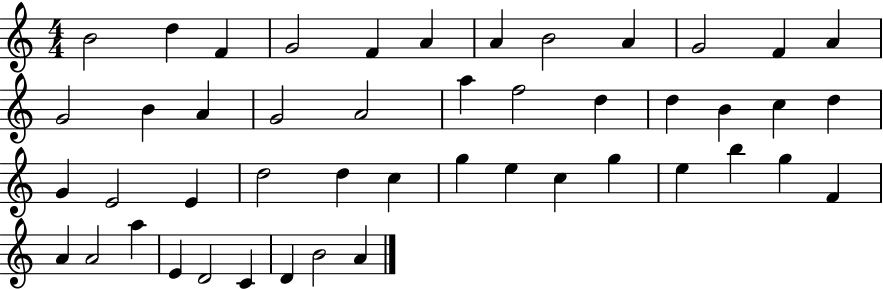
{
  \clef treble
  \numericTimeSignature
  \time 4/4
  \key c \major
  b'2 d''4 f'4 | g'2 f'4 a'4 | a'4 b'2 a'4 | g'2 f'4 a'4 | \break g'2 b'4 a'4 | g'2 a'2 | a''4 f''2 d''4 | d''4 b'4 c''4 d''4 | \break g'4 e'2 e'4 | d''2 d''4 c''4 | g''4 e''4 c''4 g''4 | e''4 b''4 g''4 f'4 | \break a'4 a'2 a''4 | e'4 d'2 c'4 | d'4 b'2 a'4 | \bar "|."
}